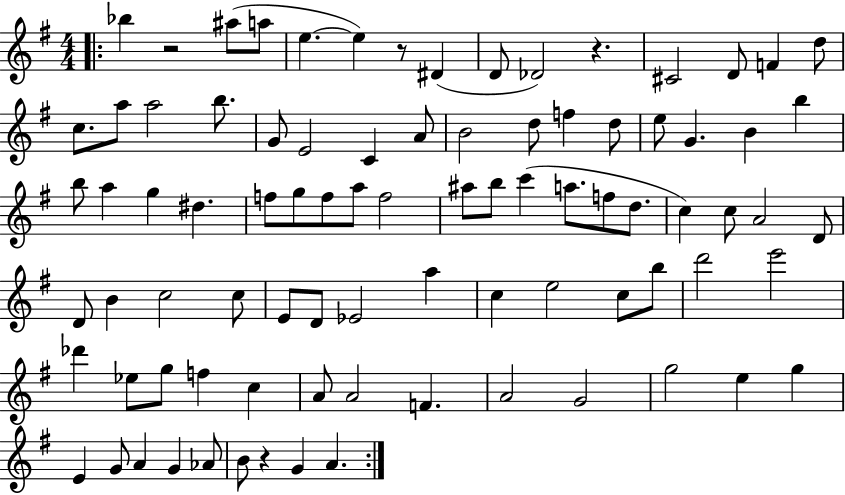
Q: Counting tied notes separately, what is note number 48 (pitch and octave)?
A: D4